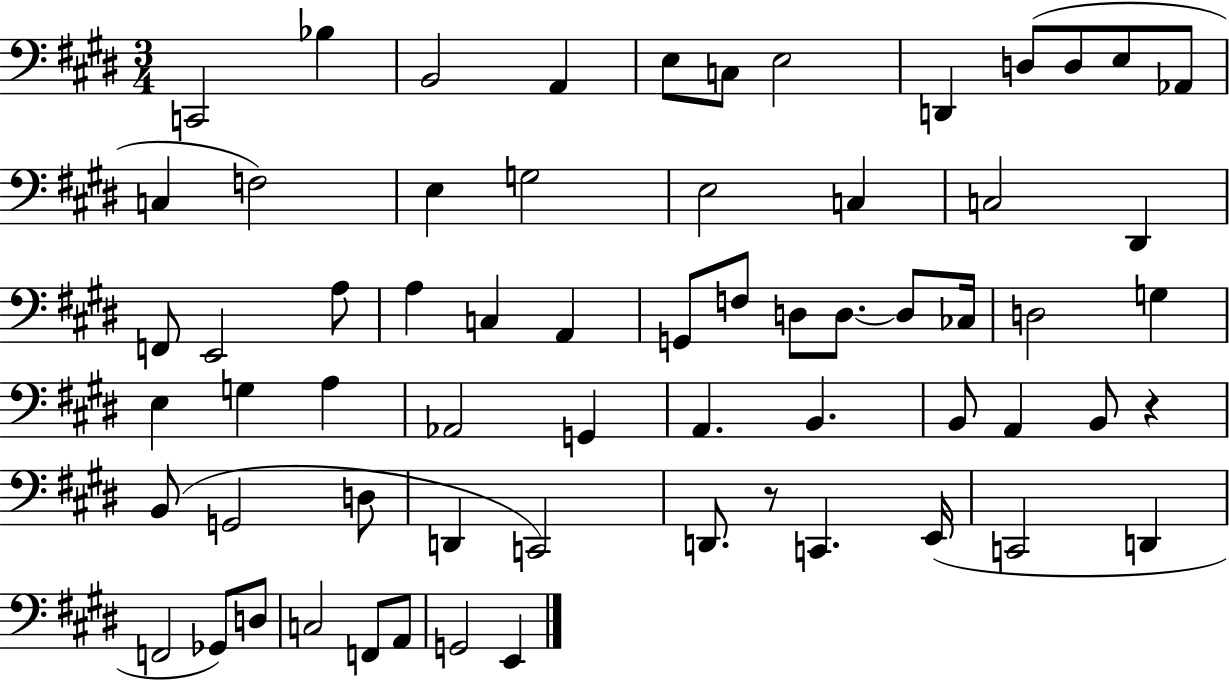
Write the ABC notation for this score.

X:1
T:
M:3/4
L:1/8
K:E clef=bass
=C,,4 _B,2 | B,,4 A,,2 | E, =C, E,4 | =D,,2 (=D, =D, E, _A,, |
=C,2 =F,4) | E,2 =G,4 | E,4 =C,2 | =C,4 D,,2 |
=F,, E,,4 A, | A,2 =C,2 A,,2 | =G,, =F, =D, =D,3/2- =D, _C,/2 | =D,4 =G,2 |
E,2 =G,2 A,2 | _A,,4 =G,,2 | A,,3 B,,3 | B,, A,,2 B,, z2 |
(B,, =G,,4 =D, | =D,,2 =C,,4) | =D,,3/2 z =C,,3 (E,,/2 | =C,,4 =D,,2 |
=F,,4 _G,,) =D, | =C,4 =F,, A,, | =G,,4 E,,2 |]